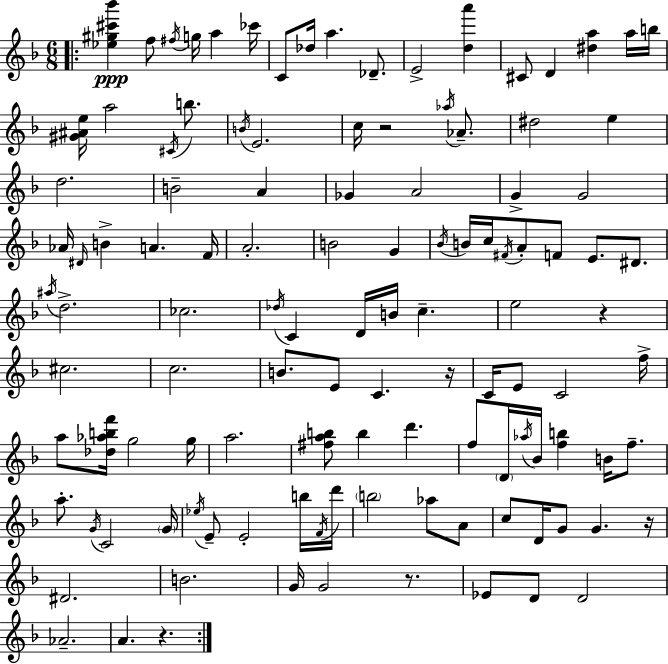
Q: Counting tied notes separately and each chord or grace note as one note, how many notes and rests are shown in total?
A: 116